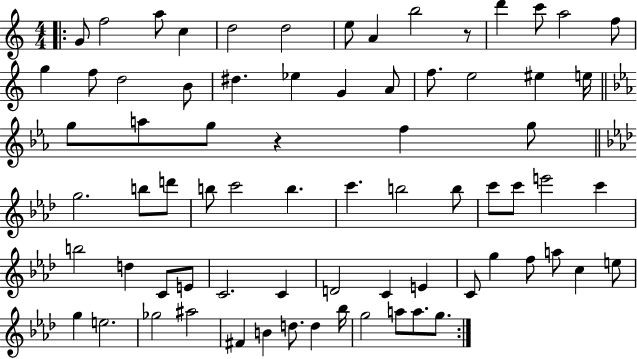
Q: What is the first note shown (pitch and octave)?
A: G4